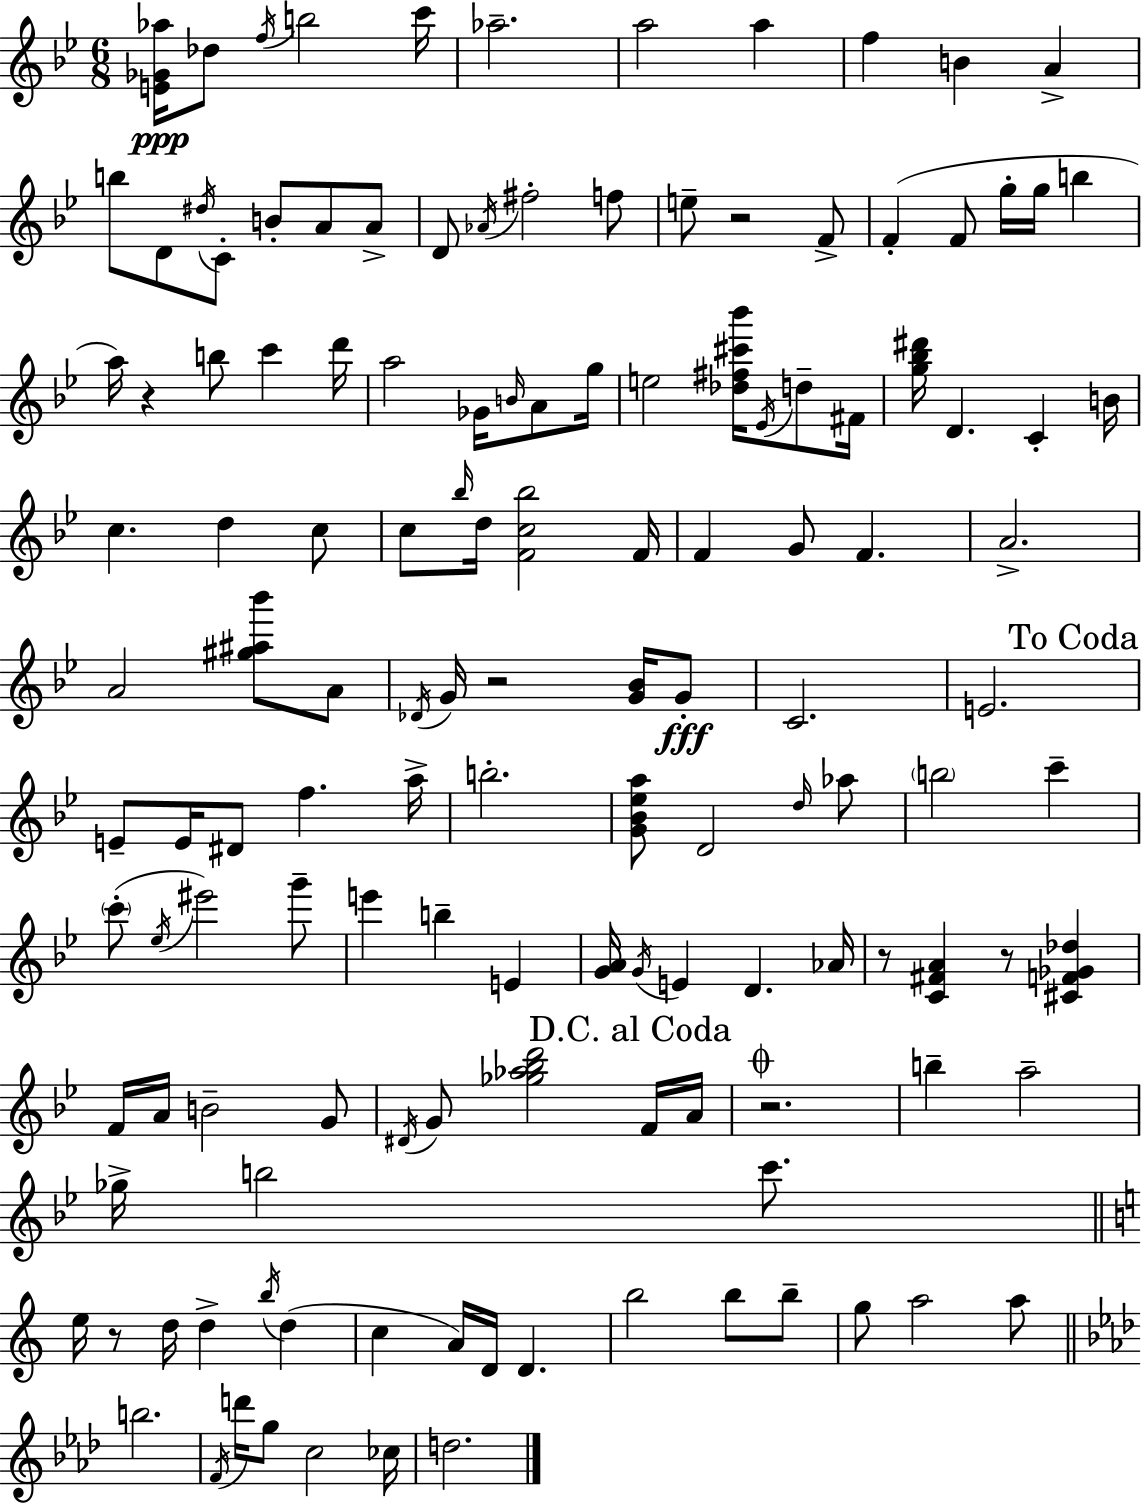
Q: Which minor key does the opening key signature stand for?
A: G minor